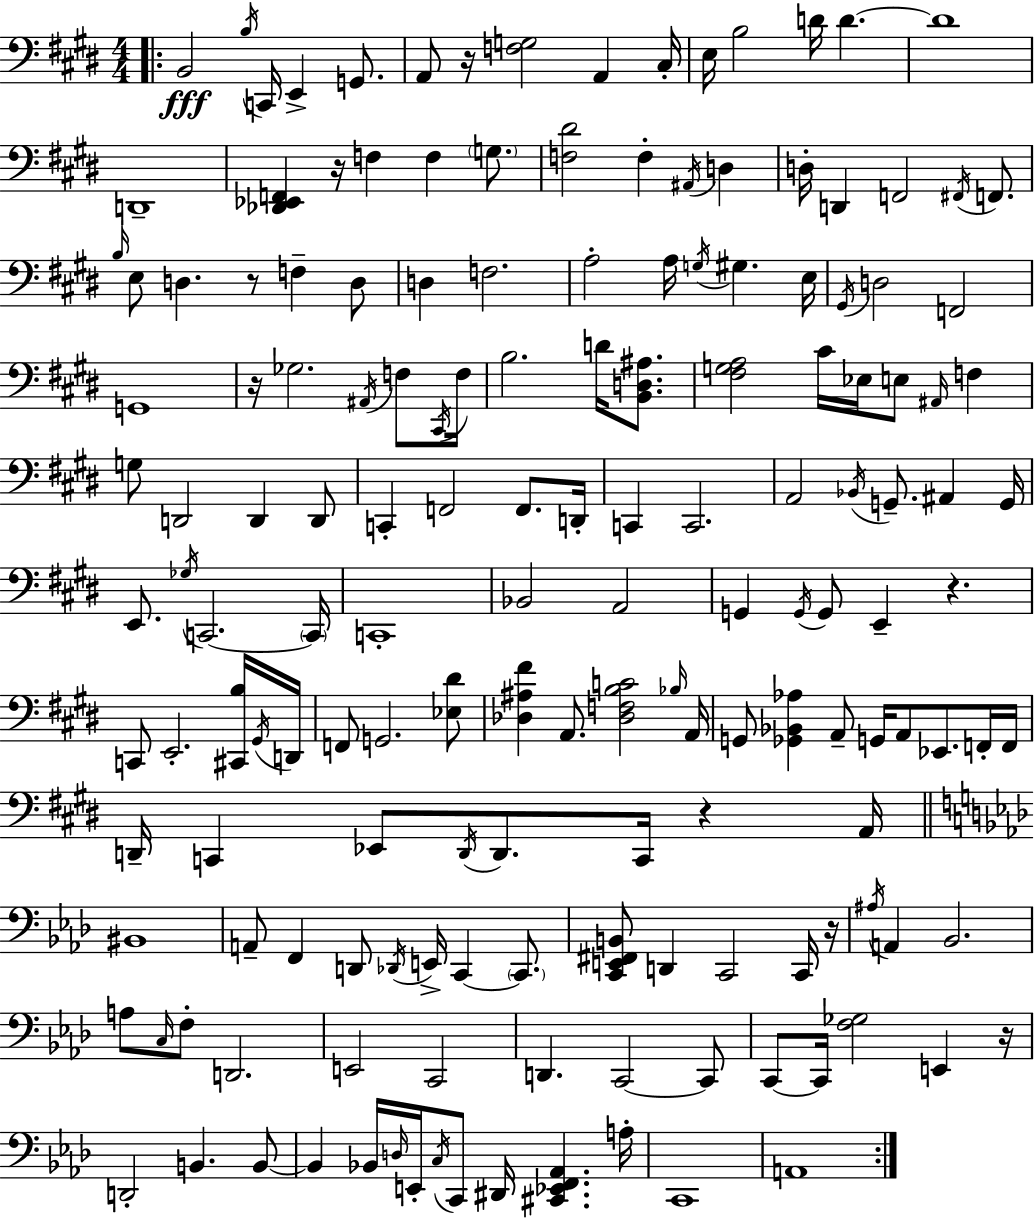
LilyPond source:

{
  \clef bass
  \numericTimeSignature
  \time 4/4
  \key e \major
  \repeat volta 2 { \bar ".|:" b,2\fff \acciaccatura { b16 } c,16 e,4-> g,8. | a,8 r16 <f g>2 a,4 cis16-. | e16 b2 d'16 d'4.~ | d'1 | \break d,1-- | <des, ees, f,>4 r16 f4 f4 \parenthesize g8. | <f dis'>2 f4-. \acciaccatura { ais,16 } d4 | d16-. d,4 f,2 \acciaccatura { fis,16 } f,8. | \break \grace { b16 } e8 d4. r8 f4-- d8 | d4 f2. | a2-. a16 \acciaccatura { g16 } gis4. e16 | \acciaccatura { gis,16 } d2 f,2 | \break g,1 | r16 ges2. \acciaccatura { ais,16 } f8 \acciaccatura { cis,16 } f16 | b2. d'16 <b, d ais>8. | <fis g a>2 cis'16 ees16 e8 \grace { ais,16 } f4 | \break g8 d,2 d,4 d,8 | c,4-. f,2 f,8. d,16-. | c,4 c,2. | a,2 \acciaccatura { bes,16 } g,8.-- ais,4 g,16 | \break e,8. \acciaccatura { ges16 } c,2.~ \parenthesize c,16 | c,1-. | bes,2 a,2 | g,4 \acciaccatura { g,16 } g,8 e,4-- r4. | \break c,8 e,2.-. <cis, b>16 \acciaccatura { gis,16 } d,16 | f,8 g,2. <ees dis'>8 | <des ais fis'>4 a,8. <des f b c'>2 \grace { bes16 } a,16 | g,8 <ges, bes, aes>4 a,8-- g,16 a,8 ees,8. f,16-. f,16 | \break d,16-- c,4 ees,8 \acciaccatura { d,16 } d,8. c,16 r4 a,16 | \bar "||" \break \key aes \major bis,1 | a,8-- f,4 d,8 \acciaccatura { des,16 } e,16-> c,4~ \parenthesize c,8. | <c, e, fis, b,>8 d,4 c,2 c,16 r16 | \acciaccatura { ais16 } a,4 bes,2. | \break a8 \grace { c16 } f8-. d,2. | e,2 c,2 | d,4. c,2~ c,8 | c,8~ c,16 <f ges>2 e,4 r16 | \break d,2-. b,4. b,8~ | b,4 bes,16 \grace { d16 } e,16-. \acciaccatura { c16 } c,8 dis,16 <cis, ees, f, aes,>4. a16-. | c,1 | a,1 | \break }
}